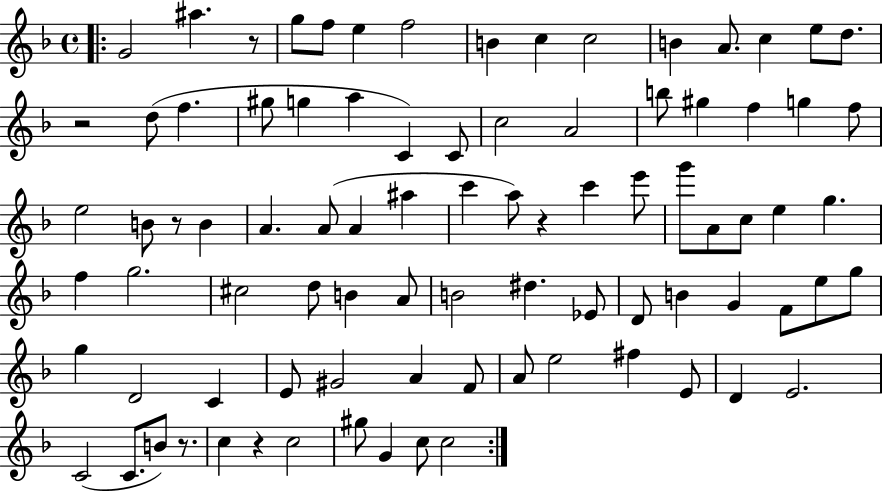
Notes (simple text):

G4/h A#5/q. R/e G5/e F5/e E5/q F5/h B4/q C5/q C5/h B4/q A4/e. C5/q E5/e D5/e. R/h D5/e F5/q. G#5/e G5/q A5/q C4/q C4/e C5/h A4/h B5/e G#5/q F5/q G5/q F5/e E5/h B4/e R/e B4/q A4/q. A4/e A4/q A#5/q C6/q A5/e R/q C6/q E6/e G6/e A4/e C5/e E5/q G5/q. F5/q G5/h. C#5/h D5/e B4/q A4/e B4/h D#5/q. Eb4/e D4/e B4/q G4/q F4/e E5/e G5/e G5/q D4/h C4/q E4/e G#4/h A4/q F4/e A4/e E5/h F#5/q E4/e D4/q E4/h. C4/h C4/e. B4/e R/e. C5/q R/q C5/h G#5/e G4/q C5/e C5/h